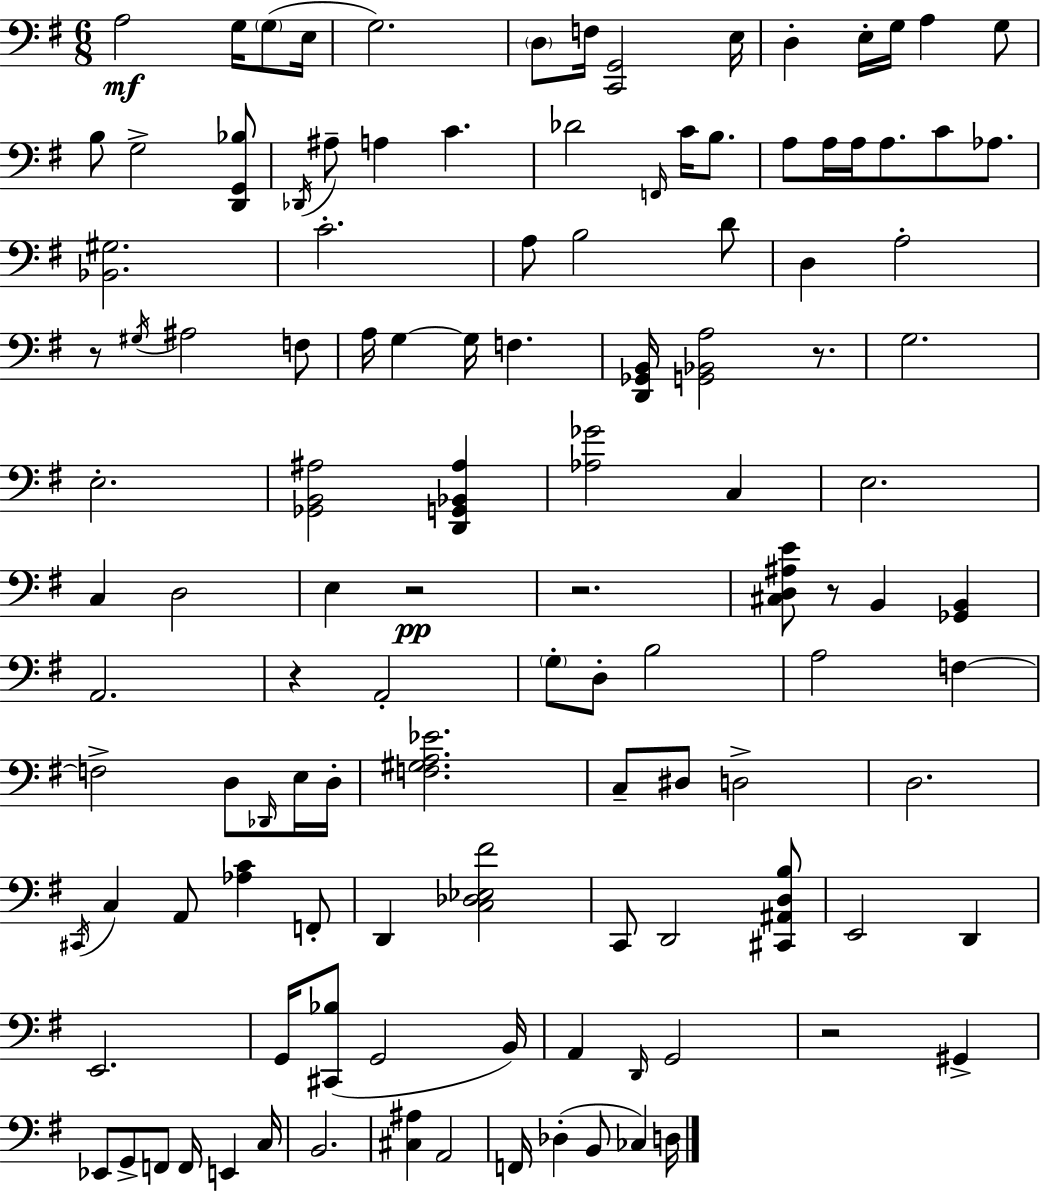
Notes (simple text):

A3/h G3/s G3/e E3/s G3/h. D3/e F3/s [C2,G2]/h E3/s D3/q E3/s G3/s A3/q G3/e B3/e G3/h [D2,G2,Bb3]/e {Db2/s} A#3/e A3/q C4/q. Db4/h {F2/s} C4/s B3/e. A3/e A3/s A3/s A3/e. C4/e Ab3/e. [Bb2,G#3]/h. C4/h. A3/e B3/h D4/e D3/q A3/h R/e {G#3/s} A#3/h F3/e A3/s G3/q G3/s F3/q. [D2,Gb2,B2]/s [G2,Bb2,A3]/h R/e. G3/h. E3/h. [Gb2,B2,A#3]/h [D2,G2,Bb2,A#3]/q [Ab3,Gb4]/h C3/q E3/h. C3/q D3/h E3/q R/h R/h. [C#3,D3,A#3,E4]/e R/e B2/q [Gb2,B2]/q A2/h. R/q A2/h G3/e D3/e B3/h A3/h F3/q F3/h D3/e {Db2/s} E3/s D3/s [F3,G#3,A3,Eb4]/h. C3/e D#3/e D3/h D3/h. {C#2/s} C3/q A2/e [Ab3,C4]/q F2/e D2/q [C3,Db3,Eb3,F#4]/h C2/e D2/h [C#2,A#2,D3,B3]/e E2/h D2/q E2/h. G2/s [C#2,Bb3]/e G2/h B2/s A2/q {D2/s} G2/h R/h G#2/q Eb2/e G2/e F2/e F2/s E2/q C3/s B2/h. [C#3,A#3]/q A2/h F2/s Db3/q B2/e Cb3/q D3/s